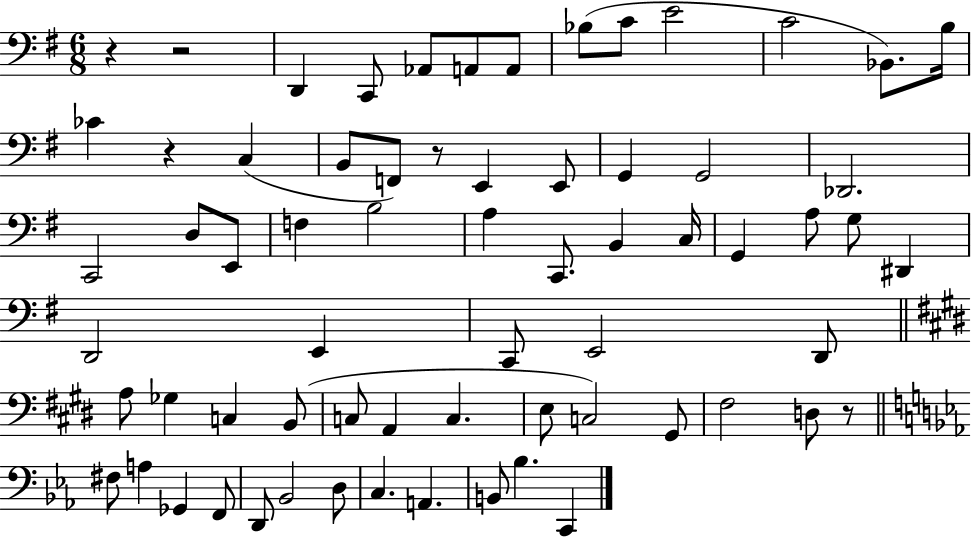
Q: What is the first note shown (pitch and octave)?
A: D2